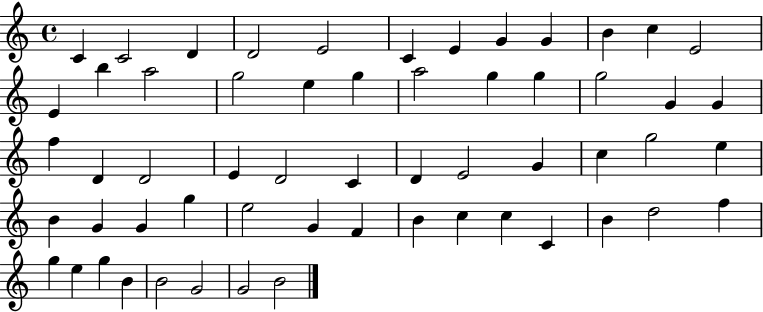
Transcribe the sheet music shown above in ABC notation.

X:1
T:
M:C
L:1/8
K:C
C2 C4 D2 | D4 E4 | C2 E2 G2 G2 | B2 c2 E4 |
E2 b2 a4 | g4 e2 g2 | a4 g2 g2 | g4 G2 G2 |
f2 D2 D4 | E2 D4 C2 | D2 E4 G2 | c2 g4 e2 |
B2 G2 G2 g2 | e4 G2 F2 | B2 c2 c2 C2 | B2 d4 f2 |
g2 e2 g2 B2 | B4 G4 | G4 B4 |]